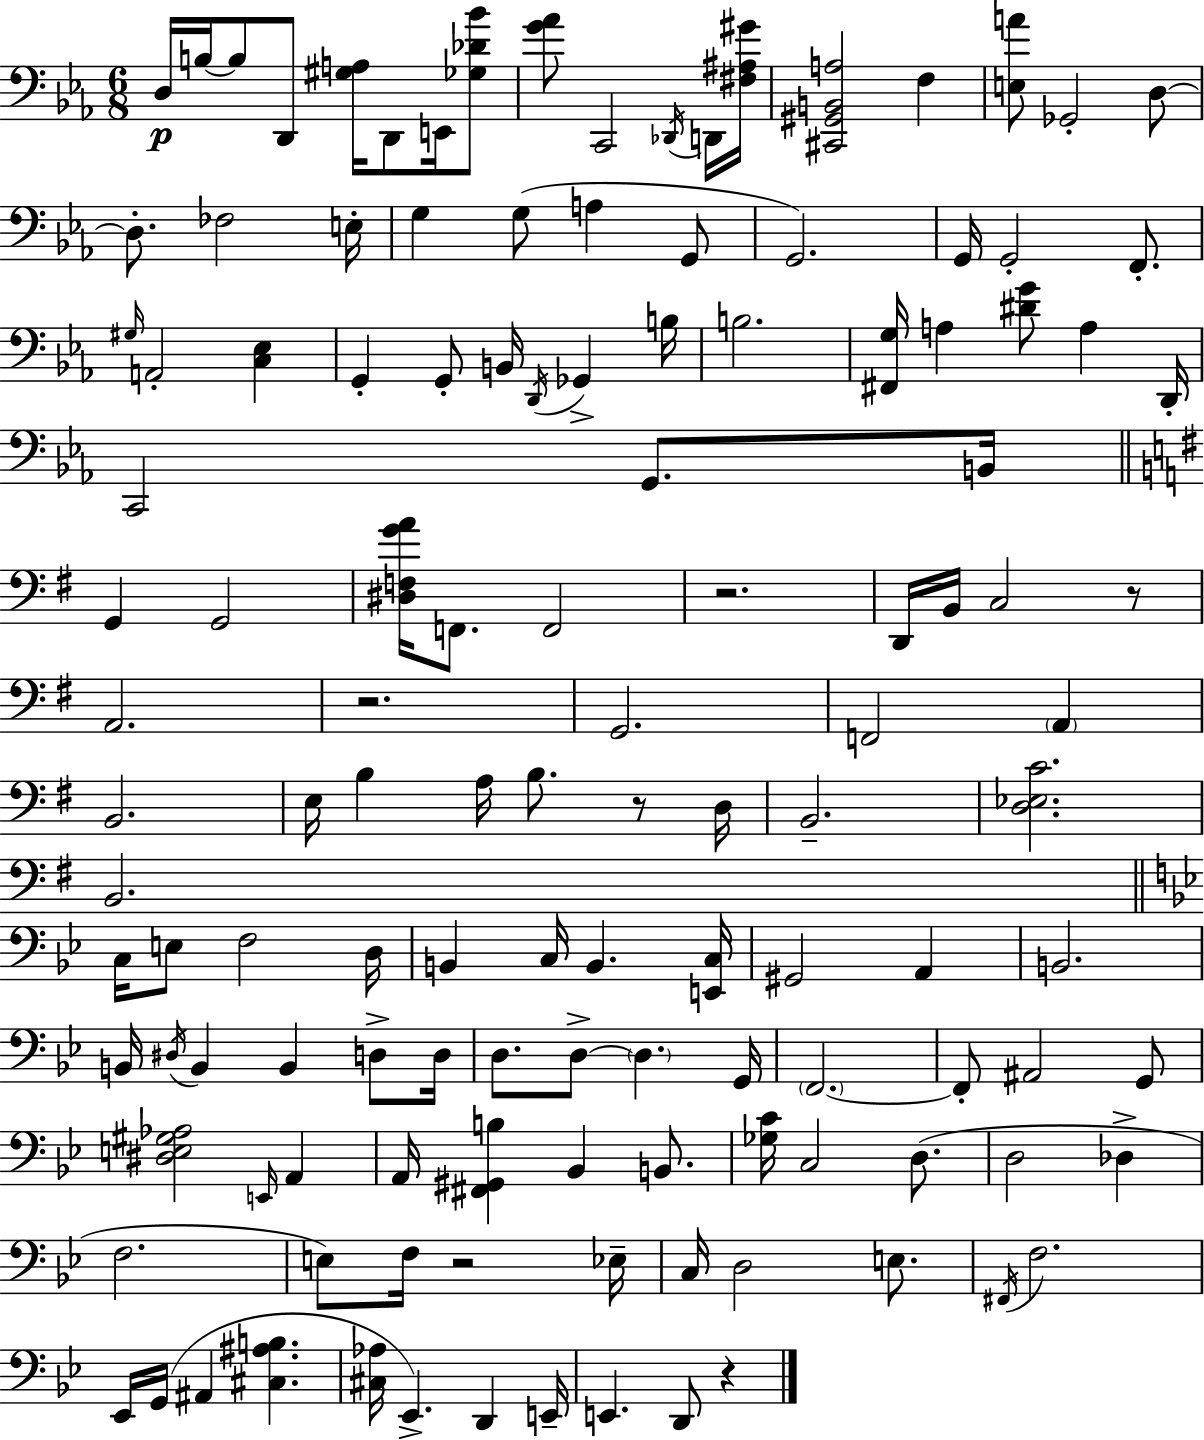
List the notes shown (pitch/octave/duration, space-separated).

D3/s B3/s B3/e D2/e [G#3,A3]/s D2/e E2/s [Gb3,Db4,Bb4]/e [G4,Ab4]/e C2/h {Db2/s} D2/s [F#3,A#3,G#4]/s [C#2,G#2,B2,A3]/h F3/q [E3,A4]/e Gb2/h D3/e D3/e. Fb3/h E3/s G3/q G3/e A3/q G2/e G2/h. G2/s G2/h F2/e. {G#3/s} A2/h [C3,Eb3]/q G2/q G2/e B2/s {D2/s} Gb2/q B3/s B3/h. [F#2,G3]/s A3/q [D#4,G4]/e A3/q D2/s C2/h G2/e. B2/s G2/q G2/h [D#3,F3,G4,A4]/s F2/e. F2/h R/h. D2/s B2/s C3/h R/e A2/h. R/h. G2/h. F2/h A2/q B2/h. E3/s B3/q A3/s B3/e. R/e D3/s B2/h. [D3,Eb3,C4]/h. B2/h. C3/s E3/e F3/h D3/s B2/q C3/s B2/q. [E2,C3]/s G#2/h A2/q B2/h. B2/s {D#3/s} B2/q B2/q D3/e D3/s D3/e. D3/e D3/q. G2/s F2/h. F2/e A#2/h G2/e [D#3,E3,G#3,Ab3]/h {E2/s} A2/q A2/s [F#2,G#2,B3]/q Bb2/q B2/e. [Gb3,C4]/s C3/h D3/e. D3/h Db3/q F3/h. E3/e F3/s R/h Eb3/s C3/s D3/h E3/e. {F#2/s} F3/h. Eb2/s G2/s A#2/q [C#3,A#3,B3]/q. [C#3,Ab3]/s Eb2/q. D2/q E2/s E2/q. D2/e R/q